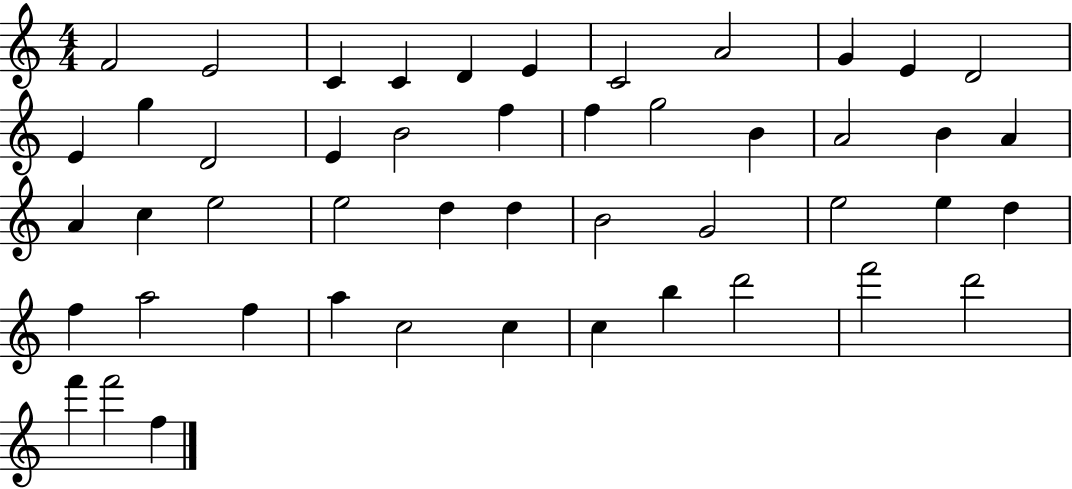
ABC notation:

X:1
T:
M:4/4
L:1/8
K:C
F4 E4 | C2 C2 D2 E2 | C4 A4 | G2 E2 D4 |
E2 g2 D4 | E2 B4 f2 | f2 g4 B2 | A4 B2 A2 |
A2 c2 e4 | e4 d2 d2 | B4 G4 | e4 e2 d2 |
f2 a4 f2 | a2 c4 c2 | c2 b2 d'4 | f'4 d'4 |
f'2 f'4 f2 |]